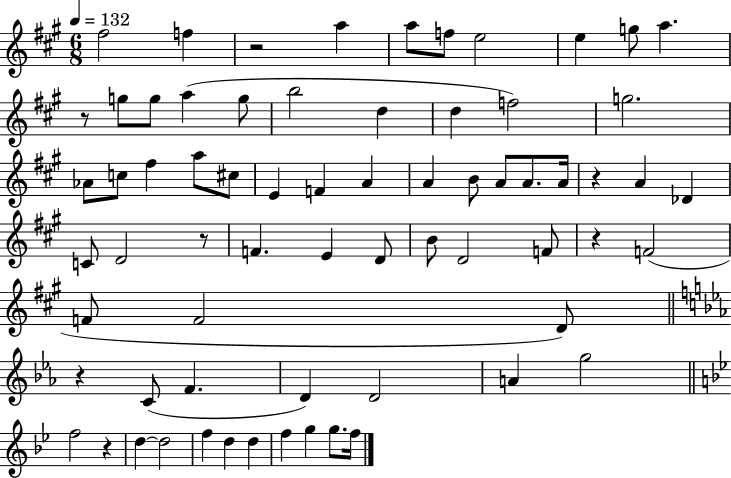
F#5/h F5/q R/h A5/q A5/e F5/e E5/h E5/q G5/e A5/q. R/e G5/e G5/e A5/q G5/e B5/h D5/q D5/q F5/h G5/h. Ab4/e C5/e F#5/q A5/e C#5/e E4/q F4/q A4/q A4/q B4/e A4/e A4/e. A4/s R/q A4/q Db4/q C4/e D4/h R/e F4/q. E4/q D4/e B4/e D4/h F4/e R/q F4/h F4/e F4/h D4/e R/q C4/e F4/q. D4/q D4/h A4/q G5/h F5/h R/q D5/q D5/h F5/q D5/q D5/q F5/q G5/q G5/e. F5/s